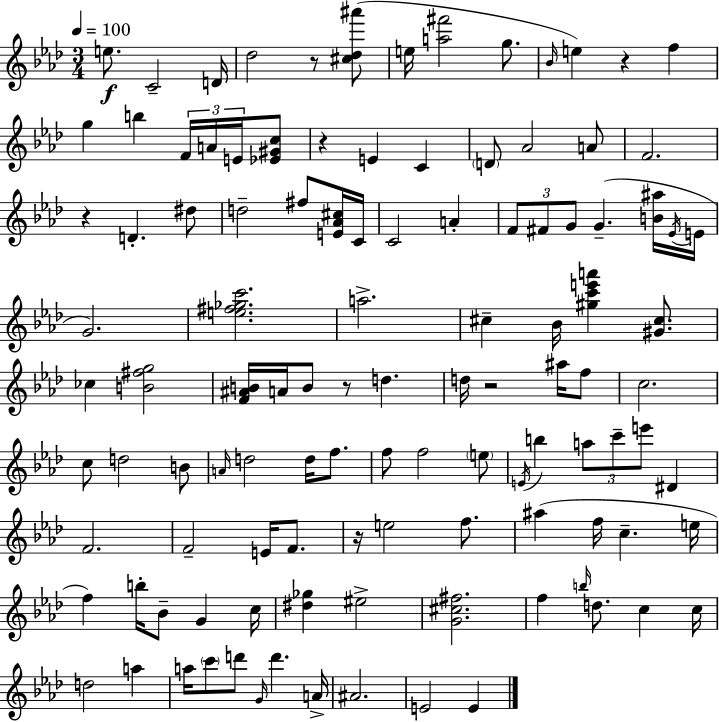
{
  \clef treble
  \numericTimeSignature
  \time 3/4
  \key f \minor
  \tempo 4 = 100
  e''8.\f c'2-- d'16 | des''2 r8 <cis'' des'' ais'''>8( | e''16 <a'' fis'''>2 g''8. | \grace { bes'16 } e''4) r4 f''4 | \break g''4 b''4 \tuplet 3/2 { f'16 a'16 e'16 } <ees' gis' c''>8 | r4 e'4 c'4 | \parenthesize d'8 aes'2 a'8 | f'2. | \break r4 d'4.-. dis''8 | d''2-- fis''8 <e' aes' cis''>16 c'16 | c'2 a'4-. | \tuplet 3/2 { f'8 fis'8 g'8 } g'4.--( <b' ais''>16 \acciaccatura { ees'16 } e'16 | \break g'2.) | <e'' fis'' ges'' c'''>2. | a''2.-> | cis''4-- bes'16 <gis'' c''' e''' a'''>4 <gis' cis''>8. | \break ces''4 <b' fis'' g''>2 | <f' ais' b'>16 a'16 b'8 r8 d''4. | d''16 r2 ais''16 f''8 | c''2. | \break c''8 d''2 b'8 | \grace { a'16 } d''2 d''16 f''8. | f''8 f''2 \parenthesize e''8 | \acciaccatura { e'16 } b''4 \tuplet 3/2 { a''8 c'''8-- e'''8 } dis'4 | \break f'2. | f'2-- e'16 f'8. | r16 e''2 f''8. | ais''4( f''16 c''4.-- e''16 | \break f''4) b''16-. bes'8-- g'4 c''16 | <dis'' ges''>4 eis''2-> | <g' cis'' fis''>2. | f''4 \grace { b''16 } d''8. c''4 c''16 | \break d''2 a''4 | a''16 \parenthesize c'''8 d'''8 \grace { g'16 } d'''4. a'16-> | ais'2. | e'2 e'4 | \break \bar "|."
}